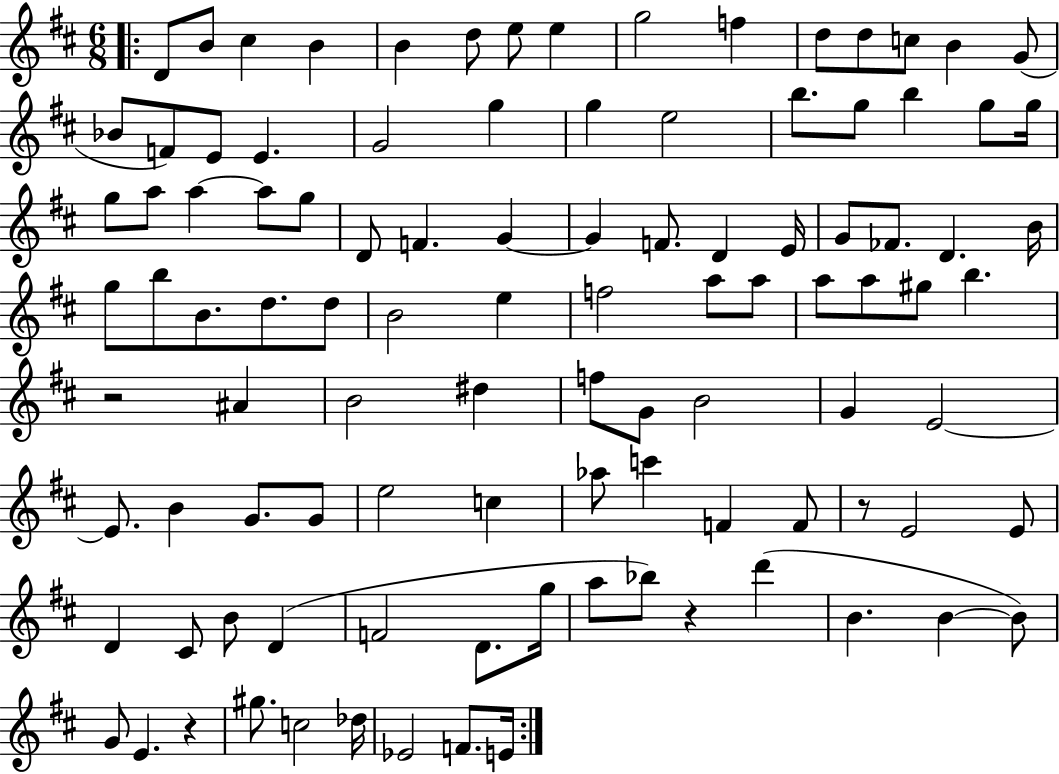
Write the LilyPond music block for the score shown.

{
  \clef treble
  \numericTimeSignature
  \time 6/8
  \key d \major
  \repeat volta 2 { \bar ".|:" d'8 b'8 cis''4 b'4 | b'4 d''8 e''8 e''4 | g''2 f''4 | d''8 d''8 c''8 b'4 g'8( | \break bes'8 f'8) e'8 e'4. | g'2 g''4 | g''4 e''2 | b''8. g''8 b''4 g''8 g''16 | \break g''8 a''8 a''4~ a''8 g''8 | d'8 f'4. g'4~ | g'4 f'8. d'4 e'16 | g'8 fes'8. d'4. b'16 | \break g''8 b''8 b'8. d''8. d''8 | b'2 e''4 | f''2 a''8 a''8 | a''8 a''8 gis''8 b''4. | \break r2 ais'4 | b'2 dis''4 | f''8 g'8 b'2 | g'4 e'2~ | \break e'8. b'4 g'8. g'8 | e''2 c''4 | aes''8 c'''4 f'4 f'8 | r8 e'2 e'8 | \break d'4 cis'8 b'8 d'4( | f'2 d'8. g''16 | a''8 bes''8) r4 d'''4( | b'4. b'4~ b'8) | \break g'8 e'4. r4 | gis''8. c''2 des''16 | ees'2 f'8. e'16 | }
}